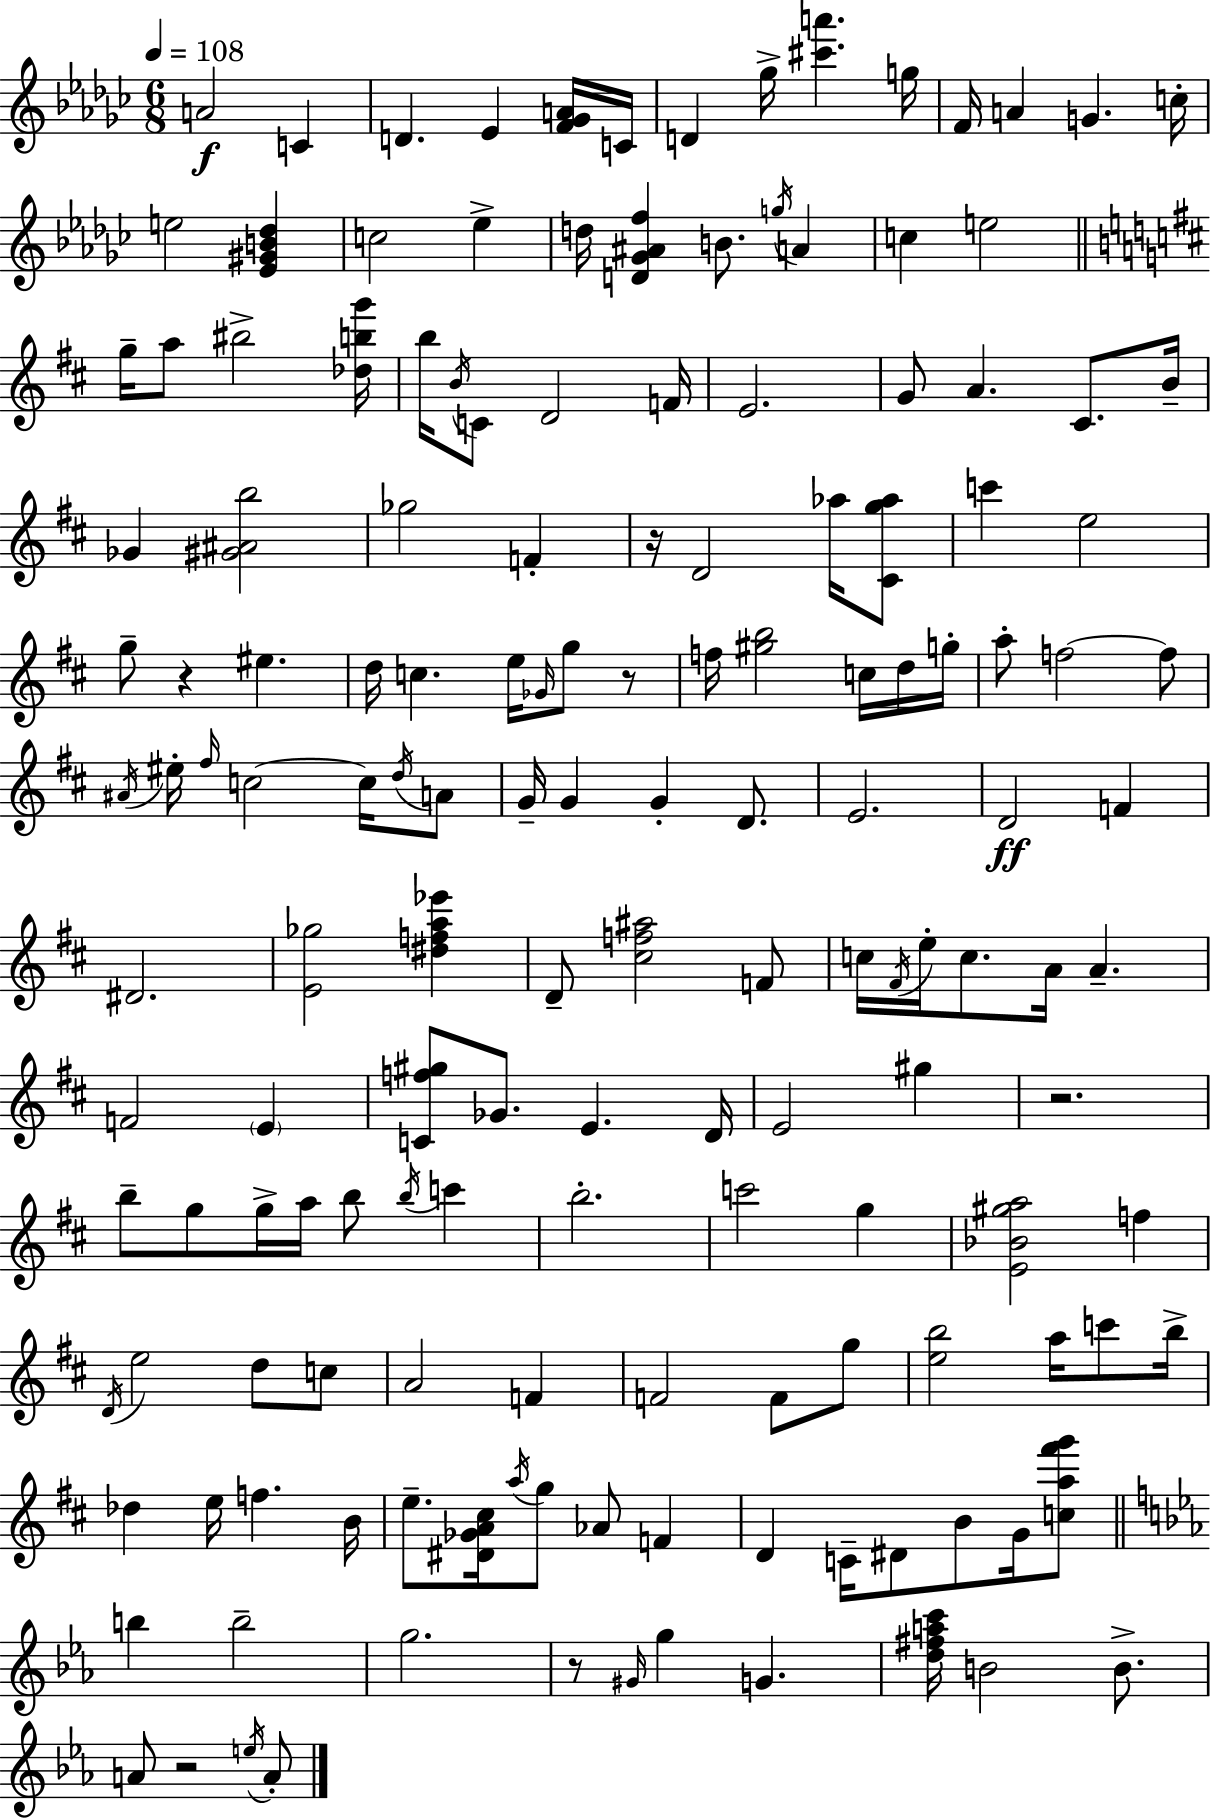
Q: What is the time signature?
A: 6/8